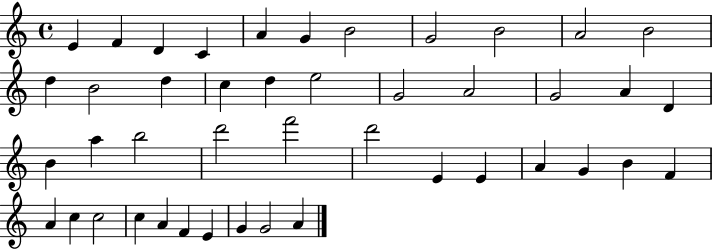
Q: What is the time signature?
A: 4/4